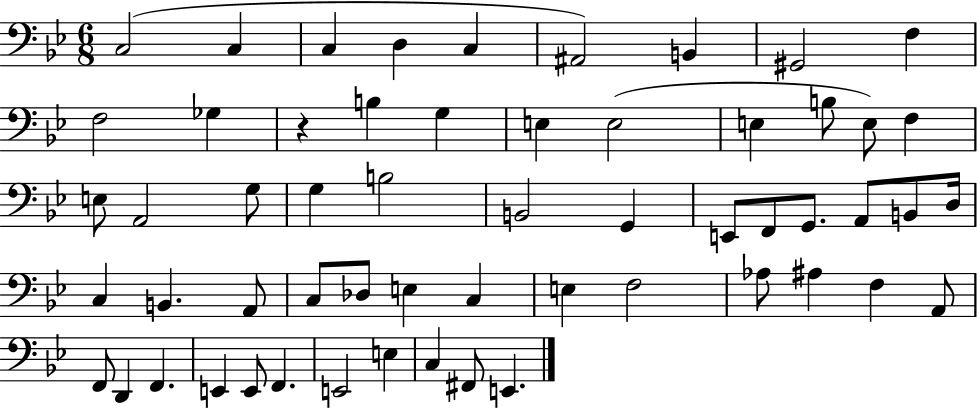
X:1
T:
M:6/8
L:1/8
K:Bb clef=bass
(C,4 C,2 | C,2 D,2 C,2 | ^A,,4) =B,,2 | ^G,,4 F,2 |
F,4 _G,2 | z2 =B,2 G,2 | =E,2 (=E,4 | =E,2 =B, =E,) F,2 |
=E, A,,4 G, | G,2 =B,4 | =B,,4 G,,2 | =E,, F,, G,,3/2 A,, =B,, D,/2 |
C,2 =B,,3 A,, | C, _D, =E,2 C,2 | =E,2 F,4 | _A, ^A,2 F,2 =A,, |
F,, D,,2 F,,3 | =E,,2 =E,, F,,3 | =E,,4 =E,2 | C,2 ^F,, =E,,3 |]